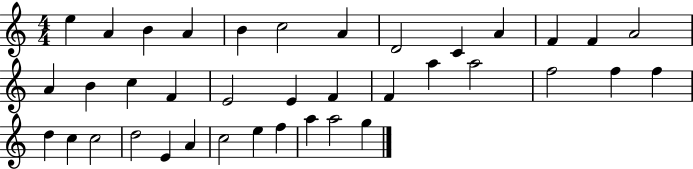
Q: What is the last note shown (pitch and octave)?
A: G5